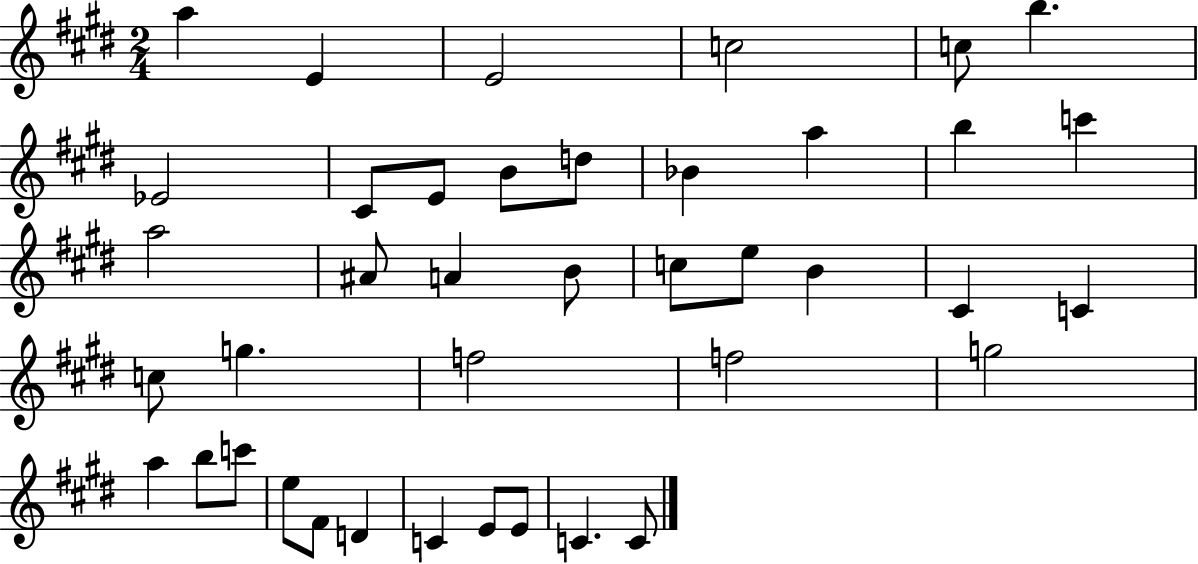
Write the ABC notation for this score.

X:1
T:
M:2/4
L:1/8
K:E
a2 E2 | E4 | =c4 | =c b3 |
_E4 | C E B =d | _B2 a2 | b2 =c'2 |
a4 | ^A =A2 B | =c e B2 | C2 =C2 |
=c =g3 | =f4 | =f4 | =g4 |
a2 b =c' | e F =D2 | =C2 E E | =C3 =C |]